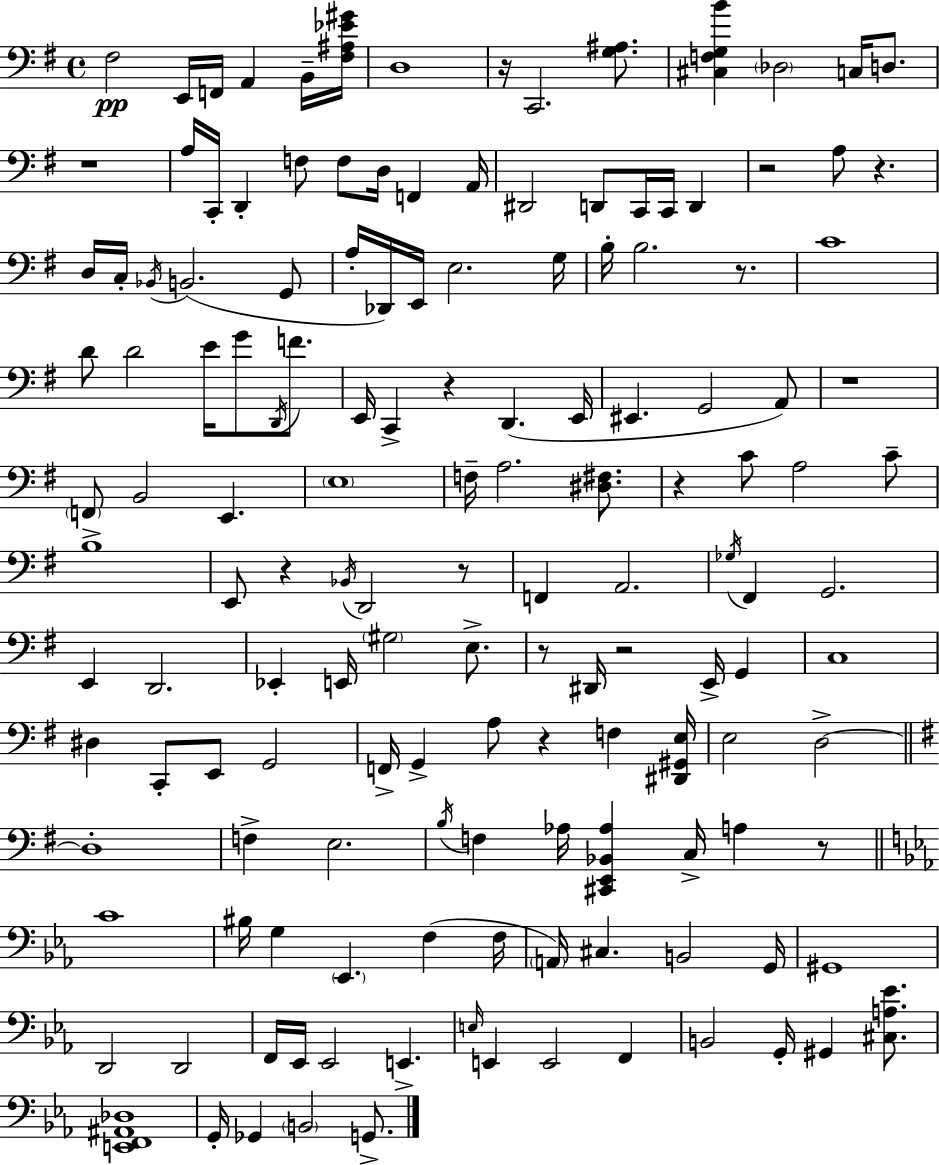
X:1
T:
M:C
L:1/8
K:Em clef=bass
!pp!F,4 E,,/2 =F,,/2 A,,2 !tenuto!B,,/2 [^F,^A,_E^G]/2 | D,8 | z/2 C,,6 [G,^A,]3/2 | [^C,=F,G,B]2 _D,4 =C,/2 =D,3/2 |
z8 | A,/2 .C,,/2 .D,,2 =F, =F, D,/2 =F,,2 A,,/2 | ^D,,4 =D,, C,,/2 C,,/2 =D,,2 | z4 A, z3 |
D,/2 .C,/2 {/_B,,/2} (=B,,6 G,, | .A,/2 _D,,/2) E,,/2 E,6 G,/2 | .B,/2 B,6 z3/2 | C8 |
D D4 E/2 G {/D,,/2} =F3/2 | E,,/2 !accent!C,,2 z2 (D,,3 E,,/2 | ^E,,3 G,,4 A,,) | z8 |
=F,, B,,4 E,,3 | E,8 | !tenuto!=F,/2 A,6 [^D,^F,]3/2 | z2 C A,4 !tenuto!C |
!accent!B,8 | E,, z2 {/_B,,/2} D,,4 z | =F,,2 A,,6 | {/_G,/2} F,,2 =G,,6 |
E,,2 D,,6 | ._E,,2 =E,,/2 ^G,4 !accent!=E,3/2 | z ^D,,/2 z4 !accent!E,,/2 G,,2 | C,8 |
^D,2 .C,, E,, G,,4 | !accent!=F,,/2 !accent!G,,2 A, z2 =F,2 [^D,,^G,,E,]/2 | E,4 !accent!D,4- ||
K:Em clef=bass
.D,8 | !accent!=F,2 E,6 | {/B,/2} =F,2 _A,/2 [^C,,E,,_B,,_A,]2 !accent!=C,/2 =A,2 z ||
K:Eb clef=bass
C8 | ^B,/2 G,2 E,,3 (F,2 F,/2 | =A,,/2) ^C,3 =B,,4 G,,/2 | ^G,,8 |
D,,4 D,,4 | F,,/2 E,,/2 E,,4 !accent!=E,,3 | {=E,/2} =E,,2 =E,,4 F,,2 | =B,,4 .G,,/2 ^G,,2 [^C,=A,E]3/2 |
[=E,,F,,^A,,_D,]8 | .G,,/2 _G,,2 =B,,4 !accent!=G,,3/2 |]